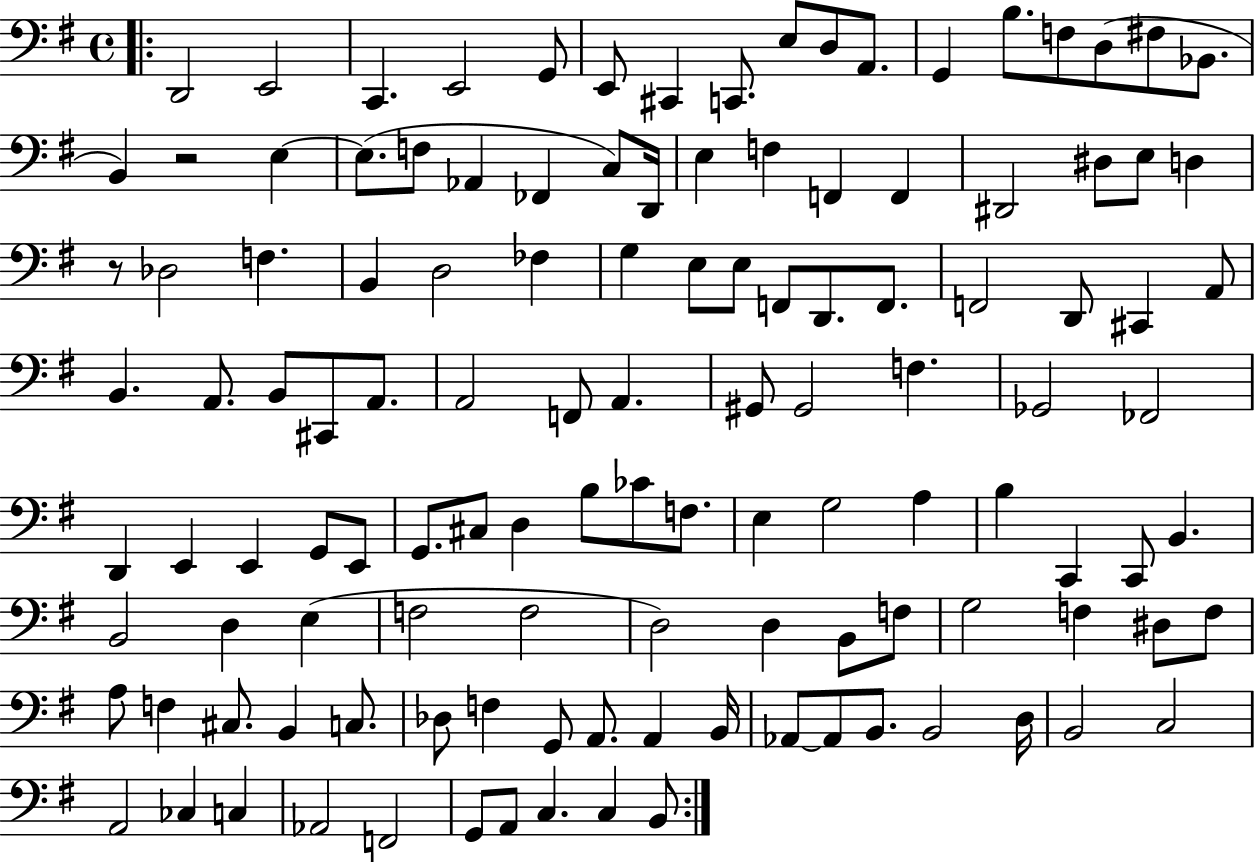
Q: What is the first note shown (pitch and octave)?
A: D2